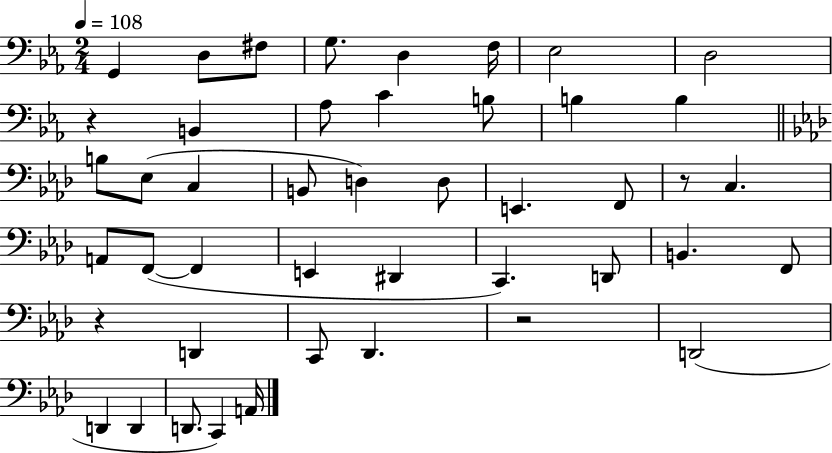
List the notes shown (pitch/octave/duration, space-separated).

G2/q D3/e F#3/e G3/e. D3/q F3/s Eb3/h D3/h R/q B2/q Ab3/e C4/q B3/e B3/q B3/q B3/e Eb3/e C3/q B2/e D3/q D3/e E2/q. F2/e R/e C3/q. A2/e F2/e F2/q E2/q D#2/q C2/q. D2/e B2/q. F2/e R/q D2/q C2/e Db2/q. R/h D2/h D2/q D2/q D2/e. C2/q A2/s